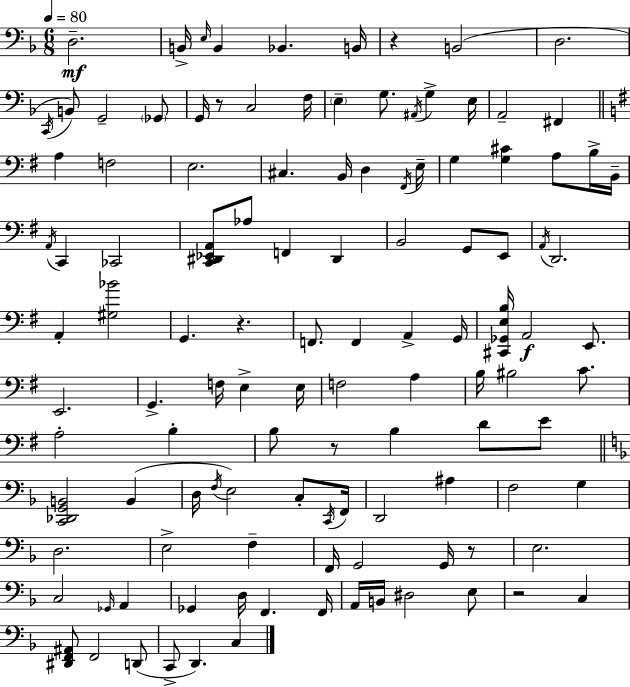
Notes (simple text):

D3/h. B2/s {E3/s} B2/q Bb2/q. B2/s R/q B2/h D3/h. {C2/s} B2/e G2/h Gb2/e G2/s R/e C3/h F3/s E3/q G3/e. {A#2/s} G3/q E3/s A2/h F#2/q A3/q F3/h E3/h. C#3/q. B2/s D3/q {F#2/s} E3/s G3/q [G3,C#4]/q A3/e B3/s B2/s {A2/s} C2/q Cb2/h [C2,D#2,Eb2,A2]/e Ab3/e F2/q D#2/q B2/h G2/e E2/e {A2/s} D2/h. A2/q [G#3,Bb4]/h G2/q. R/q. F2/e. F2/q A2/q G2/s [C#2,Gb2,E3,B3]/s A2/h E2/e. E2/h. G2/q. F3/s E3/q E3/s F3/h A3/q B3/s B#3/h C4/e. A3/h B3/q B3/e R/e B3/q D4/e E4/e [C2,Db2,G2,B2]/h B2/q D3/s {F3/s} E3/h C3/e {C2/s} F2/s D2/h A#3/q F3/h G3/q D3/h. E3/h F3/q F2/s G2/h G2/s R/e E3/h. C3/h {Gb2/s} A2/q Gb2/q D3/s F2/q. F2/s A2/s B2/s D#3/h E3/e R/h C3/q [D#2,F2,A#2]/e F2/h D2/e C2/e D2/q. C3/q